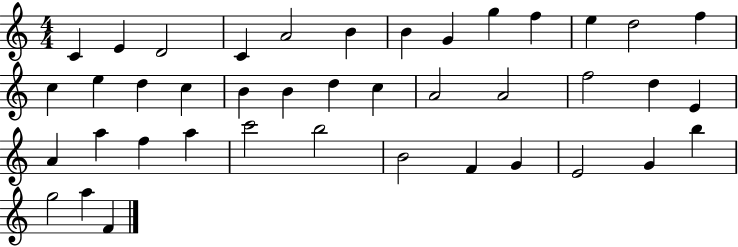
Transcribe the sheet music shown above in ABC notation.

X:1
T:
M:4/4
L:1/8
K:C
C2 E2 D4 | C2 A4 B2 | B2 G2 g2 f2 | e2 d4 f2 |
c2 e2 d2 c2 | B2 B2 d2 c2 | A4 A4 | f4 d2 E2 |
A2 a2 f2 a2 | c'4 b4 | B4 F2 G2 | E4 G2 b2 |
g4 a2 F2 |]